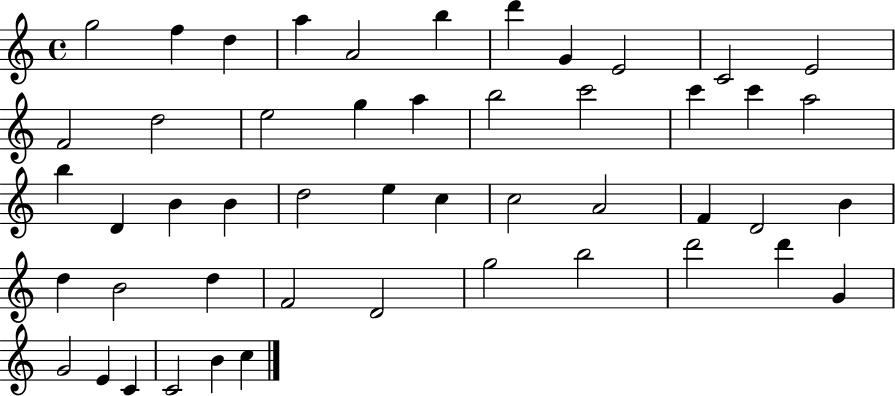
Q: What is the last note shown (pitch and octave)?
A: C5